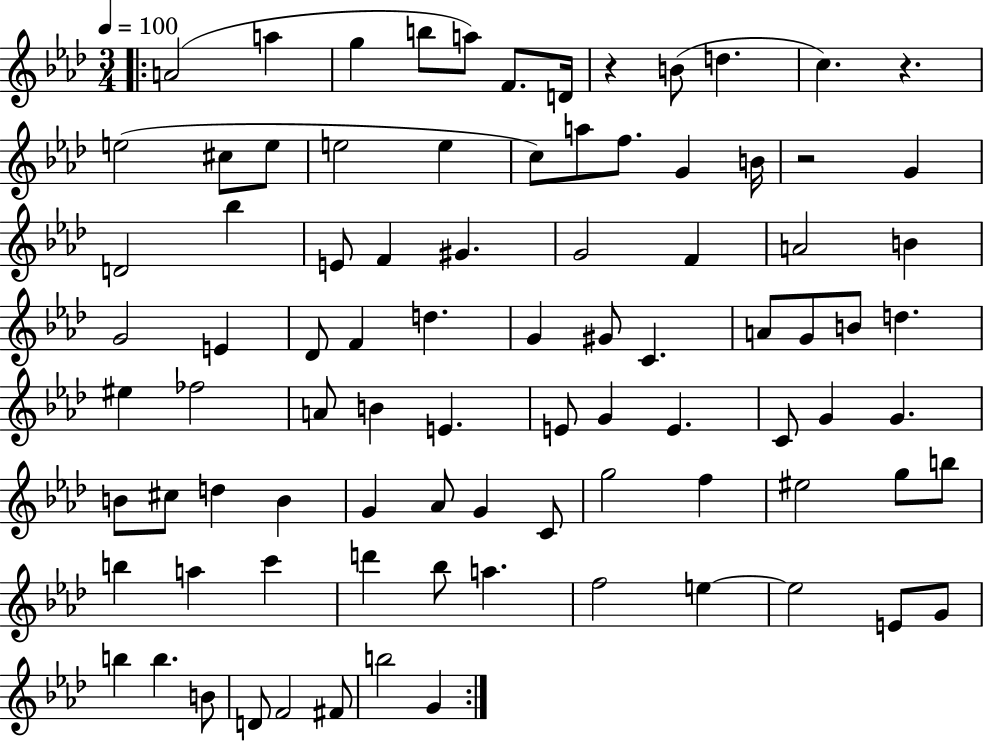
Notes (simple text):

A4/h A5/q G5/q B5/e A5/e F4/e. D4/s R/q B4/e D5/q. C5/q. R/q. E5/h C#5/e E5/e E5/h E5/q C5/e A5/e F5/e. G4/q B4/s R/h G4/q D4/h Bb5/q E4/e F4/q G#4/q. G4/h F4/q A4/h B4/q G4/h E4/q Db4/e F4/q D5/q. G4/q G#4/e C4/q. A4/e G4/e B4/e D5/q. E#5/q Fb5/h A4/e B4/q E4/q. E4/e G4/q E4/q. C4/e G4/q G4/q. B4/e C#5/e D5/q B4/q G4/q Ab4/e G4/q C4/e G5/h F5/q E#5/h G5/e B5/e B5/q A5/q C6/q D6/q Bb5/e A5/q. F5/h E5/q E5/h E4/e G4/e B5/q B5/q. B4/e D4/e F4/h F#4/e B5/h G4/q